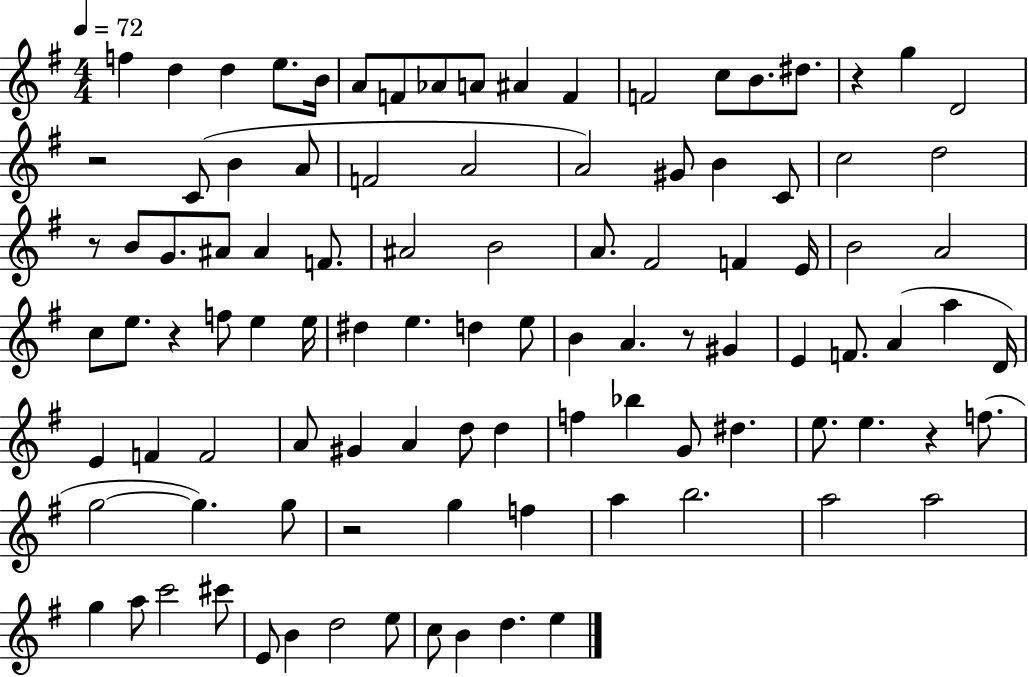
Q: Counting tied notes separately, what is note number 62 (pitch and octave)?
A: A4